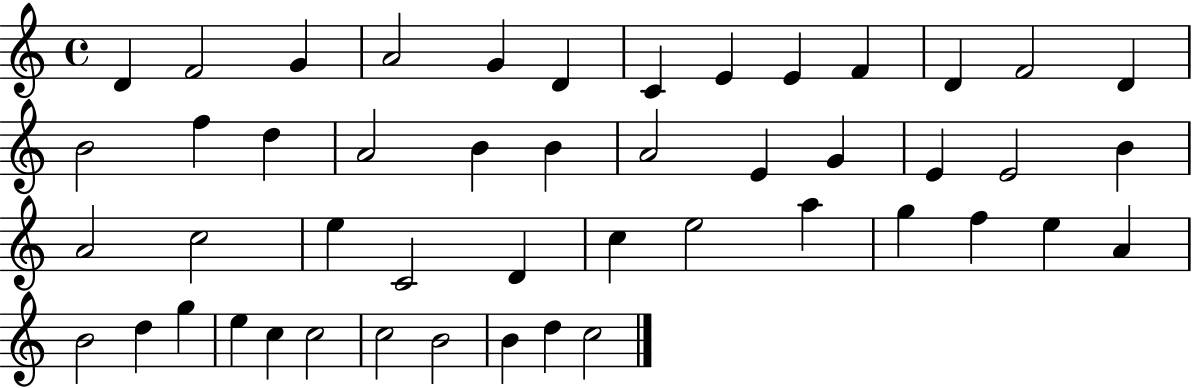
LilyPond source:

{
  \clef treble
  \time 4/4
  \defaultTimeSignature
  \key c \major
  d'4 f'2 g'4 | a'2 g'4 d'4 | c'4 e'4 e'4 f'4 | d'4 f'2 d'4 | \break b'2 f''4 d''4 | a'2 b'4 b'4 | a'2 e'4 g'4 | e'4 e'2 b'4 | \break a'2 c''2 | e''4 c'2 d'4 | c''4 e''2 a''4 | g''4 f''4 e''4 a'4 | \break b'2 d''4 g''4 | e''4 c''4 c''2 | c''2 b'2 | b'4 d''4 c''2 | \break \bar "|."
}